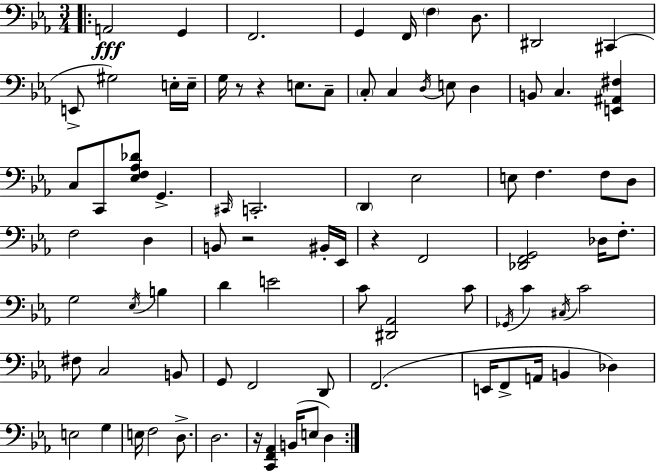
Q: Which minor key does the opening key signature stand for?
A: C minor